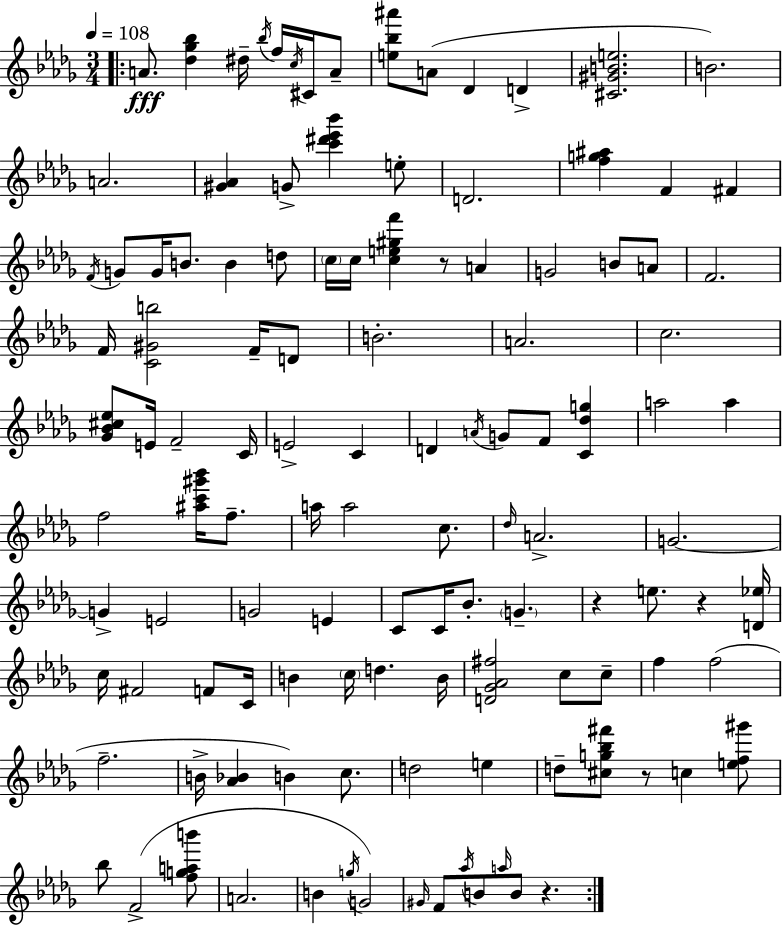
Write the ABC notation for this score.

X:1
T:
M:3/4
L:1/8
Q:1/4=108
K:Bbm
|: !fff!=A3/2 [dgb]2 !tenuto!^d/2 {/b/2} f/2 {/c/2} ^C/2 !tenuto!=A | [=eb^a'] (=A D2 !accent!=D2 | [^C^G=B=e]6 | =B6) |
=A6 | [^GA]2 !accent!=G [c'^d'e'b']2 .=e | =D6 | [f=g^a]2 F2 ^F2 |
{/F/2} =G =G/2 =B3/2 =B2 =d | c/2 c/2 [c=e^gf']2 z =A2 | =G4 =B =A | F6 |
F/2 [C^G=b]4 !tenuto!F/2 =D | .=B6 | =A6 | c6 |
[GB^ce] =E/2 !tenuto!F4 =C/2 | !accent!=E4 C2 | =D2 {/=A/2} =G F [C_d=g]2 | =a4 =a2 |
f4 [^ac'^g'b']/2 !tenuto!f3/2 | =a/2 =a4 c3/2 | {d/2} !accent!=A6 | =G6- |
!accent!=G2 =E4 | =G4 =E2 | C C/2 .B3/2 !tenuto!=G3 | z2 =e3/2 z2 [=D_e]/2 |
c/2 ^F4 =F C/2 | =B2 c/2 =d3 =B/2 | [=DGA^f]4 c !tenuto!c | f2 (f4 |
!tenuto!f6 | !accent!=B/2 [A_B]2 =B2) c3/2 | =d4 =e2 | !tenuto!=d [^c=gb^f'] z =c2 [=e=f^g'] |
b (!accent!F4 [f=g=a=b'] | =A6 | =B2 {/=g/2} =G4) | {^G/2} F {/a/2} =B {=a/2} =B z3 :|